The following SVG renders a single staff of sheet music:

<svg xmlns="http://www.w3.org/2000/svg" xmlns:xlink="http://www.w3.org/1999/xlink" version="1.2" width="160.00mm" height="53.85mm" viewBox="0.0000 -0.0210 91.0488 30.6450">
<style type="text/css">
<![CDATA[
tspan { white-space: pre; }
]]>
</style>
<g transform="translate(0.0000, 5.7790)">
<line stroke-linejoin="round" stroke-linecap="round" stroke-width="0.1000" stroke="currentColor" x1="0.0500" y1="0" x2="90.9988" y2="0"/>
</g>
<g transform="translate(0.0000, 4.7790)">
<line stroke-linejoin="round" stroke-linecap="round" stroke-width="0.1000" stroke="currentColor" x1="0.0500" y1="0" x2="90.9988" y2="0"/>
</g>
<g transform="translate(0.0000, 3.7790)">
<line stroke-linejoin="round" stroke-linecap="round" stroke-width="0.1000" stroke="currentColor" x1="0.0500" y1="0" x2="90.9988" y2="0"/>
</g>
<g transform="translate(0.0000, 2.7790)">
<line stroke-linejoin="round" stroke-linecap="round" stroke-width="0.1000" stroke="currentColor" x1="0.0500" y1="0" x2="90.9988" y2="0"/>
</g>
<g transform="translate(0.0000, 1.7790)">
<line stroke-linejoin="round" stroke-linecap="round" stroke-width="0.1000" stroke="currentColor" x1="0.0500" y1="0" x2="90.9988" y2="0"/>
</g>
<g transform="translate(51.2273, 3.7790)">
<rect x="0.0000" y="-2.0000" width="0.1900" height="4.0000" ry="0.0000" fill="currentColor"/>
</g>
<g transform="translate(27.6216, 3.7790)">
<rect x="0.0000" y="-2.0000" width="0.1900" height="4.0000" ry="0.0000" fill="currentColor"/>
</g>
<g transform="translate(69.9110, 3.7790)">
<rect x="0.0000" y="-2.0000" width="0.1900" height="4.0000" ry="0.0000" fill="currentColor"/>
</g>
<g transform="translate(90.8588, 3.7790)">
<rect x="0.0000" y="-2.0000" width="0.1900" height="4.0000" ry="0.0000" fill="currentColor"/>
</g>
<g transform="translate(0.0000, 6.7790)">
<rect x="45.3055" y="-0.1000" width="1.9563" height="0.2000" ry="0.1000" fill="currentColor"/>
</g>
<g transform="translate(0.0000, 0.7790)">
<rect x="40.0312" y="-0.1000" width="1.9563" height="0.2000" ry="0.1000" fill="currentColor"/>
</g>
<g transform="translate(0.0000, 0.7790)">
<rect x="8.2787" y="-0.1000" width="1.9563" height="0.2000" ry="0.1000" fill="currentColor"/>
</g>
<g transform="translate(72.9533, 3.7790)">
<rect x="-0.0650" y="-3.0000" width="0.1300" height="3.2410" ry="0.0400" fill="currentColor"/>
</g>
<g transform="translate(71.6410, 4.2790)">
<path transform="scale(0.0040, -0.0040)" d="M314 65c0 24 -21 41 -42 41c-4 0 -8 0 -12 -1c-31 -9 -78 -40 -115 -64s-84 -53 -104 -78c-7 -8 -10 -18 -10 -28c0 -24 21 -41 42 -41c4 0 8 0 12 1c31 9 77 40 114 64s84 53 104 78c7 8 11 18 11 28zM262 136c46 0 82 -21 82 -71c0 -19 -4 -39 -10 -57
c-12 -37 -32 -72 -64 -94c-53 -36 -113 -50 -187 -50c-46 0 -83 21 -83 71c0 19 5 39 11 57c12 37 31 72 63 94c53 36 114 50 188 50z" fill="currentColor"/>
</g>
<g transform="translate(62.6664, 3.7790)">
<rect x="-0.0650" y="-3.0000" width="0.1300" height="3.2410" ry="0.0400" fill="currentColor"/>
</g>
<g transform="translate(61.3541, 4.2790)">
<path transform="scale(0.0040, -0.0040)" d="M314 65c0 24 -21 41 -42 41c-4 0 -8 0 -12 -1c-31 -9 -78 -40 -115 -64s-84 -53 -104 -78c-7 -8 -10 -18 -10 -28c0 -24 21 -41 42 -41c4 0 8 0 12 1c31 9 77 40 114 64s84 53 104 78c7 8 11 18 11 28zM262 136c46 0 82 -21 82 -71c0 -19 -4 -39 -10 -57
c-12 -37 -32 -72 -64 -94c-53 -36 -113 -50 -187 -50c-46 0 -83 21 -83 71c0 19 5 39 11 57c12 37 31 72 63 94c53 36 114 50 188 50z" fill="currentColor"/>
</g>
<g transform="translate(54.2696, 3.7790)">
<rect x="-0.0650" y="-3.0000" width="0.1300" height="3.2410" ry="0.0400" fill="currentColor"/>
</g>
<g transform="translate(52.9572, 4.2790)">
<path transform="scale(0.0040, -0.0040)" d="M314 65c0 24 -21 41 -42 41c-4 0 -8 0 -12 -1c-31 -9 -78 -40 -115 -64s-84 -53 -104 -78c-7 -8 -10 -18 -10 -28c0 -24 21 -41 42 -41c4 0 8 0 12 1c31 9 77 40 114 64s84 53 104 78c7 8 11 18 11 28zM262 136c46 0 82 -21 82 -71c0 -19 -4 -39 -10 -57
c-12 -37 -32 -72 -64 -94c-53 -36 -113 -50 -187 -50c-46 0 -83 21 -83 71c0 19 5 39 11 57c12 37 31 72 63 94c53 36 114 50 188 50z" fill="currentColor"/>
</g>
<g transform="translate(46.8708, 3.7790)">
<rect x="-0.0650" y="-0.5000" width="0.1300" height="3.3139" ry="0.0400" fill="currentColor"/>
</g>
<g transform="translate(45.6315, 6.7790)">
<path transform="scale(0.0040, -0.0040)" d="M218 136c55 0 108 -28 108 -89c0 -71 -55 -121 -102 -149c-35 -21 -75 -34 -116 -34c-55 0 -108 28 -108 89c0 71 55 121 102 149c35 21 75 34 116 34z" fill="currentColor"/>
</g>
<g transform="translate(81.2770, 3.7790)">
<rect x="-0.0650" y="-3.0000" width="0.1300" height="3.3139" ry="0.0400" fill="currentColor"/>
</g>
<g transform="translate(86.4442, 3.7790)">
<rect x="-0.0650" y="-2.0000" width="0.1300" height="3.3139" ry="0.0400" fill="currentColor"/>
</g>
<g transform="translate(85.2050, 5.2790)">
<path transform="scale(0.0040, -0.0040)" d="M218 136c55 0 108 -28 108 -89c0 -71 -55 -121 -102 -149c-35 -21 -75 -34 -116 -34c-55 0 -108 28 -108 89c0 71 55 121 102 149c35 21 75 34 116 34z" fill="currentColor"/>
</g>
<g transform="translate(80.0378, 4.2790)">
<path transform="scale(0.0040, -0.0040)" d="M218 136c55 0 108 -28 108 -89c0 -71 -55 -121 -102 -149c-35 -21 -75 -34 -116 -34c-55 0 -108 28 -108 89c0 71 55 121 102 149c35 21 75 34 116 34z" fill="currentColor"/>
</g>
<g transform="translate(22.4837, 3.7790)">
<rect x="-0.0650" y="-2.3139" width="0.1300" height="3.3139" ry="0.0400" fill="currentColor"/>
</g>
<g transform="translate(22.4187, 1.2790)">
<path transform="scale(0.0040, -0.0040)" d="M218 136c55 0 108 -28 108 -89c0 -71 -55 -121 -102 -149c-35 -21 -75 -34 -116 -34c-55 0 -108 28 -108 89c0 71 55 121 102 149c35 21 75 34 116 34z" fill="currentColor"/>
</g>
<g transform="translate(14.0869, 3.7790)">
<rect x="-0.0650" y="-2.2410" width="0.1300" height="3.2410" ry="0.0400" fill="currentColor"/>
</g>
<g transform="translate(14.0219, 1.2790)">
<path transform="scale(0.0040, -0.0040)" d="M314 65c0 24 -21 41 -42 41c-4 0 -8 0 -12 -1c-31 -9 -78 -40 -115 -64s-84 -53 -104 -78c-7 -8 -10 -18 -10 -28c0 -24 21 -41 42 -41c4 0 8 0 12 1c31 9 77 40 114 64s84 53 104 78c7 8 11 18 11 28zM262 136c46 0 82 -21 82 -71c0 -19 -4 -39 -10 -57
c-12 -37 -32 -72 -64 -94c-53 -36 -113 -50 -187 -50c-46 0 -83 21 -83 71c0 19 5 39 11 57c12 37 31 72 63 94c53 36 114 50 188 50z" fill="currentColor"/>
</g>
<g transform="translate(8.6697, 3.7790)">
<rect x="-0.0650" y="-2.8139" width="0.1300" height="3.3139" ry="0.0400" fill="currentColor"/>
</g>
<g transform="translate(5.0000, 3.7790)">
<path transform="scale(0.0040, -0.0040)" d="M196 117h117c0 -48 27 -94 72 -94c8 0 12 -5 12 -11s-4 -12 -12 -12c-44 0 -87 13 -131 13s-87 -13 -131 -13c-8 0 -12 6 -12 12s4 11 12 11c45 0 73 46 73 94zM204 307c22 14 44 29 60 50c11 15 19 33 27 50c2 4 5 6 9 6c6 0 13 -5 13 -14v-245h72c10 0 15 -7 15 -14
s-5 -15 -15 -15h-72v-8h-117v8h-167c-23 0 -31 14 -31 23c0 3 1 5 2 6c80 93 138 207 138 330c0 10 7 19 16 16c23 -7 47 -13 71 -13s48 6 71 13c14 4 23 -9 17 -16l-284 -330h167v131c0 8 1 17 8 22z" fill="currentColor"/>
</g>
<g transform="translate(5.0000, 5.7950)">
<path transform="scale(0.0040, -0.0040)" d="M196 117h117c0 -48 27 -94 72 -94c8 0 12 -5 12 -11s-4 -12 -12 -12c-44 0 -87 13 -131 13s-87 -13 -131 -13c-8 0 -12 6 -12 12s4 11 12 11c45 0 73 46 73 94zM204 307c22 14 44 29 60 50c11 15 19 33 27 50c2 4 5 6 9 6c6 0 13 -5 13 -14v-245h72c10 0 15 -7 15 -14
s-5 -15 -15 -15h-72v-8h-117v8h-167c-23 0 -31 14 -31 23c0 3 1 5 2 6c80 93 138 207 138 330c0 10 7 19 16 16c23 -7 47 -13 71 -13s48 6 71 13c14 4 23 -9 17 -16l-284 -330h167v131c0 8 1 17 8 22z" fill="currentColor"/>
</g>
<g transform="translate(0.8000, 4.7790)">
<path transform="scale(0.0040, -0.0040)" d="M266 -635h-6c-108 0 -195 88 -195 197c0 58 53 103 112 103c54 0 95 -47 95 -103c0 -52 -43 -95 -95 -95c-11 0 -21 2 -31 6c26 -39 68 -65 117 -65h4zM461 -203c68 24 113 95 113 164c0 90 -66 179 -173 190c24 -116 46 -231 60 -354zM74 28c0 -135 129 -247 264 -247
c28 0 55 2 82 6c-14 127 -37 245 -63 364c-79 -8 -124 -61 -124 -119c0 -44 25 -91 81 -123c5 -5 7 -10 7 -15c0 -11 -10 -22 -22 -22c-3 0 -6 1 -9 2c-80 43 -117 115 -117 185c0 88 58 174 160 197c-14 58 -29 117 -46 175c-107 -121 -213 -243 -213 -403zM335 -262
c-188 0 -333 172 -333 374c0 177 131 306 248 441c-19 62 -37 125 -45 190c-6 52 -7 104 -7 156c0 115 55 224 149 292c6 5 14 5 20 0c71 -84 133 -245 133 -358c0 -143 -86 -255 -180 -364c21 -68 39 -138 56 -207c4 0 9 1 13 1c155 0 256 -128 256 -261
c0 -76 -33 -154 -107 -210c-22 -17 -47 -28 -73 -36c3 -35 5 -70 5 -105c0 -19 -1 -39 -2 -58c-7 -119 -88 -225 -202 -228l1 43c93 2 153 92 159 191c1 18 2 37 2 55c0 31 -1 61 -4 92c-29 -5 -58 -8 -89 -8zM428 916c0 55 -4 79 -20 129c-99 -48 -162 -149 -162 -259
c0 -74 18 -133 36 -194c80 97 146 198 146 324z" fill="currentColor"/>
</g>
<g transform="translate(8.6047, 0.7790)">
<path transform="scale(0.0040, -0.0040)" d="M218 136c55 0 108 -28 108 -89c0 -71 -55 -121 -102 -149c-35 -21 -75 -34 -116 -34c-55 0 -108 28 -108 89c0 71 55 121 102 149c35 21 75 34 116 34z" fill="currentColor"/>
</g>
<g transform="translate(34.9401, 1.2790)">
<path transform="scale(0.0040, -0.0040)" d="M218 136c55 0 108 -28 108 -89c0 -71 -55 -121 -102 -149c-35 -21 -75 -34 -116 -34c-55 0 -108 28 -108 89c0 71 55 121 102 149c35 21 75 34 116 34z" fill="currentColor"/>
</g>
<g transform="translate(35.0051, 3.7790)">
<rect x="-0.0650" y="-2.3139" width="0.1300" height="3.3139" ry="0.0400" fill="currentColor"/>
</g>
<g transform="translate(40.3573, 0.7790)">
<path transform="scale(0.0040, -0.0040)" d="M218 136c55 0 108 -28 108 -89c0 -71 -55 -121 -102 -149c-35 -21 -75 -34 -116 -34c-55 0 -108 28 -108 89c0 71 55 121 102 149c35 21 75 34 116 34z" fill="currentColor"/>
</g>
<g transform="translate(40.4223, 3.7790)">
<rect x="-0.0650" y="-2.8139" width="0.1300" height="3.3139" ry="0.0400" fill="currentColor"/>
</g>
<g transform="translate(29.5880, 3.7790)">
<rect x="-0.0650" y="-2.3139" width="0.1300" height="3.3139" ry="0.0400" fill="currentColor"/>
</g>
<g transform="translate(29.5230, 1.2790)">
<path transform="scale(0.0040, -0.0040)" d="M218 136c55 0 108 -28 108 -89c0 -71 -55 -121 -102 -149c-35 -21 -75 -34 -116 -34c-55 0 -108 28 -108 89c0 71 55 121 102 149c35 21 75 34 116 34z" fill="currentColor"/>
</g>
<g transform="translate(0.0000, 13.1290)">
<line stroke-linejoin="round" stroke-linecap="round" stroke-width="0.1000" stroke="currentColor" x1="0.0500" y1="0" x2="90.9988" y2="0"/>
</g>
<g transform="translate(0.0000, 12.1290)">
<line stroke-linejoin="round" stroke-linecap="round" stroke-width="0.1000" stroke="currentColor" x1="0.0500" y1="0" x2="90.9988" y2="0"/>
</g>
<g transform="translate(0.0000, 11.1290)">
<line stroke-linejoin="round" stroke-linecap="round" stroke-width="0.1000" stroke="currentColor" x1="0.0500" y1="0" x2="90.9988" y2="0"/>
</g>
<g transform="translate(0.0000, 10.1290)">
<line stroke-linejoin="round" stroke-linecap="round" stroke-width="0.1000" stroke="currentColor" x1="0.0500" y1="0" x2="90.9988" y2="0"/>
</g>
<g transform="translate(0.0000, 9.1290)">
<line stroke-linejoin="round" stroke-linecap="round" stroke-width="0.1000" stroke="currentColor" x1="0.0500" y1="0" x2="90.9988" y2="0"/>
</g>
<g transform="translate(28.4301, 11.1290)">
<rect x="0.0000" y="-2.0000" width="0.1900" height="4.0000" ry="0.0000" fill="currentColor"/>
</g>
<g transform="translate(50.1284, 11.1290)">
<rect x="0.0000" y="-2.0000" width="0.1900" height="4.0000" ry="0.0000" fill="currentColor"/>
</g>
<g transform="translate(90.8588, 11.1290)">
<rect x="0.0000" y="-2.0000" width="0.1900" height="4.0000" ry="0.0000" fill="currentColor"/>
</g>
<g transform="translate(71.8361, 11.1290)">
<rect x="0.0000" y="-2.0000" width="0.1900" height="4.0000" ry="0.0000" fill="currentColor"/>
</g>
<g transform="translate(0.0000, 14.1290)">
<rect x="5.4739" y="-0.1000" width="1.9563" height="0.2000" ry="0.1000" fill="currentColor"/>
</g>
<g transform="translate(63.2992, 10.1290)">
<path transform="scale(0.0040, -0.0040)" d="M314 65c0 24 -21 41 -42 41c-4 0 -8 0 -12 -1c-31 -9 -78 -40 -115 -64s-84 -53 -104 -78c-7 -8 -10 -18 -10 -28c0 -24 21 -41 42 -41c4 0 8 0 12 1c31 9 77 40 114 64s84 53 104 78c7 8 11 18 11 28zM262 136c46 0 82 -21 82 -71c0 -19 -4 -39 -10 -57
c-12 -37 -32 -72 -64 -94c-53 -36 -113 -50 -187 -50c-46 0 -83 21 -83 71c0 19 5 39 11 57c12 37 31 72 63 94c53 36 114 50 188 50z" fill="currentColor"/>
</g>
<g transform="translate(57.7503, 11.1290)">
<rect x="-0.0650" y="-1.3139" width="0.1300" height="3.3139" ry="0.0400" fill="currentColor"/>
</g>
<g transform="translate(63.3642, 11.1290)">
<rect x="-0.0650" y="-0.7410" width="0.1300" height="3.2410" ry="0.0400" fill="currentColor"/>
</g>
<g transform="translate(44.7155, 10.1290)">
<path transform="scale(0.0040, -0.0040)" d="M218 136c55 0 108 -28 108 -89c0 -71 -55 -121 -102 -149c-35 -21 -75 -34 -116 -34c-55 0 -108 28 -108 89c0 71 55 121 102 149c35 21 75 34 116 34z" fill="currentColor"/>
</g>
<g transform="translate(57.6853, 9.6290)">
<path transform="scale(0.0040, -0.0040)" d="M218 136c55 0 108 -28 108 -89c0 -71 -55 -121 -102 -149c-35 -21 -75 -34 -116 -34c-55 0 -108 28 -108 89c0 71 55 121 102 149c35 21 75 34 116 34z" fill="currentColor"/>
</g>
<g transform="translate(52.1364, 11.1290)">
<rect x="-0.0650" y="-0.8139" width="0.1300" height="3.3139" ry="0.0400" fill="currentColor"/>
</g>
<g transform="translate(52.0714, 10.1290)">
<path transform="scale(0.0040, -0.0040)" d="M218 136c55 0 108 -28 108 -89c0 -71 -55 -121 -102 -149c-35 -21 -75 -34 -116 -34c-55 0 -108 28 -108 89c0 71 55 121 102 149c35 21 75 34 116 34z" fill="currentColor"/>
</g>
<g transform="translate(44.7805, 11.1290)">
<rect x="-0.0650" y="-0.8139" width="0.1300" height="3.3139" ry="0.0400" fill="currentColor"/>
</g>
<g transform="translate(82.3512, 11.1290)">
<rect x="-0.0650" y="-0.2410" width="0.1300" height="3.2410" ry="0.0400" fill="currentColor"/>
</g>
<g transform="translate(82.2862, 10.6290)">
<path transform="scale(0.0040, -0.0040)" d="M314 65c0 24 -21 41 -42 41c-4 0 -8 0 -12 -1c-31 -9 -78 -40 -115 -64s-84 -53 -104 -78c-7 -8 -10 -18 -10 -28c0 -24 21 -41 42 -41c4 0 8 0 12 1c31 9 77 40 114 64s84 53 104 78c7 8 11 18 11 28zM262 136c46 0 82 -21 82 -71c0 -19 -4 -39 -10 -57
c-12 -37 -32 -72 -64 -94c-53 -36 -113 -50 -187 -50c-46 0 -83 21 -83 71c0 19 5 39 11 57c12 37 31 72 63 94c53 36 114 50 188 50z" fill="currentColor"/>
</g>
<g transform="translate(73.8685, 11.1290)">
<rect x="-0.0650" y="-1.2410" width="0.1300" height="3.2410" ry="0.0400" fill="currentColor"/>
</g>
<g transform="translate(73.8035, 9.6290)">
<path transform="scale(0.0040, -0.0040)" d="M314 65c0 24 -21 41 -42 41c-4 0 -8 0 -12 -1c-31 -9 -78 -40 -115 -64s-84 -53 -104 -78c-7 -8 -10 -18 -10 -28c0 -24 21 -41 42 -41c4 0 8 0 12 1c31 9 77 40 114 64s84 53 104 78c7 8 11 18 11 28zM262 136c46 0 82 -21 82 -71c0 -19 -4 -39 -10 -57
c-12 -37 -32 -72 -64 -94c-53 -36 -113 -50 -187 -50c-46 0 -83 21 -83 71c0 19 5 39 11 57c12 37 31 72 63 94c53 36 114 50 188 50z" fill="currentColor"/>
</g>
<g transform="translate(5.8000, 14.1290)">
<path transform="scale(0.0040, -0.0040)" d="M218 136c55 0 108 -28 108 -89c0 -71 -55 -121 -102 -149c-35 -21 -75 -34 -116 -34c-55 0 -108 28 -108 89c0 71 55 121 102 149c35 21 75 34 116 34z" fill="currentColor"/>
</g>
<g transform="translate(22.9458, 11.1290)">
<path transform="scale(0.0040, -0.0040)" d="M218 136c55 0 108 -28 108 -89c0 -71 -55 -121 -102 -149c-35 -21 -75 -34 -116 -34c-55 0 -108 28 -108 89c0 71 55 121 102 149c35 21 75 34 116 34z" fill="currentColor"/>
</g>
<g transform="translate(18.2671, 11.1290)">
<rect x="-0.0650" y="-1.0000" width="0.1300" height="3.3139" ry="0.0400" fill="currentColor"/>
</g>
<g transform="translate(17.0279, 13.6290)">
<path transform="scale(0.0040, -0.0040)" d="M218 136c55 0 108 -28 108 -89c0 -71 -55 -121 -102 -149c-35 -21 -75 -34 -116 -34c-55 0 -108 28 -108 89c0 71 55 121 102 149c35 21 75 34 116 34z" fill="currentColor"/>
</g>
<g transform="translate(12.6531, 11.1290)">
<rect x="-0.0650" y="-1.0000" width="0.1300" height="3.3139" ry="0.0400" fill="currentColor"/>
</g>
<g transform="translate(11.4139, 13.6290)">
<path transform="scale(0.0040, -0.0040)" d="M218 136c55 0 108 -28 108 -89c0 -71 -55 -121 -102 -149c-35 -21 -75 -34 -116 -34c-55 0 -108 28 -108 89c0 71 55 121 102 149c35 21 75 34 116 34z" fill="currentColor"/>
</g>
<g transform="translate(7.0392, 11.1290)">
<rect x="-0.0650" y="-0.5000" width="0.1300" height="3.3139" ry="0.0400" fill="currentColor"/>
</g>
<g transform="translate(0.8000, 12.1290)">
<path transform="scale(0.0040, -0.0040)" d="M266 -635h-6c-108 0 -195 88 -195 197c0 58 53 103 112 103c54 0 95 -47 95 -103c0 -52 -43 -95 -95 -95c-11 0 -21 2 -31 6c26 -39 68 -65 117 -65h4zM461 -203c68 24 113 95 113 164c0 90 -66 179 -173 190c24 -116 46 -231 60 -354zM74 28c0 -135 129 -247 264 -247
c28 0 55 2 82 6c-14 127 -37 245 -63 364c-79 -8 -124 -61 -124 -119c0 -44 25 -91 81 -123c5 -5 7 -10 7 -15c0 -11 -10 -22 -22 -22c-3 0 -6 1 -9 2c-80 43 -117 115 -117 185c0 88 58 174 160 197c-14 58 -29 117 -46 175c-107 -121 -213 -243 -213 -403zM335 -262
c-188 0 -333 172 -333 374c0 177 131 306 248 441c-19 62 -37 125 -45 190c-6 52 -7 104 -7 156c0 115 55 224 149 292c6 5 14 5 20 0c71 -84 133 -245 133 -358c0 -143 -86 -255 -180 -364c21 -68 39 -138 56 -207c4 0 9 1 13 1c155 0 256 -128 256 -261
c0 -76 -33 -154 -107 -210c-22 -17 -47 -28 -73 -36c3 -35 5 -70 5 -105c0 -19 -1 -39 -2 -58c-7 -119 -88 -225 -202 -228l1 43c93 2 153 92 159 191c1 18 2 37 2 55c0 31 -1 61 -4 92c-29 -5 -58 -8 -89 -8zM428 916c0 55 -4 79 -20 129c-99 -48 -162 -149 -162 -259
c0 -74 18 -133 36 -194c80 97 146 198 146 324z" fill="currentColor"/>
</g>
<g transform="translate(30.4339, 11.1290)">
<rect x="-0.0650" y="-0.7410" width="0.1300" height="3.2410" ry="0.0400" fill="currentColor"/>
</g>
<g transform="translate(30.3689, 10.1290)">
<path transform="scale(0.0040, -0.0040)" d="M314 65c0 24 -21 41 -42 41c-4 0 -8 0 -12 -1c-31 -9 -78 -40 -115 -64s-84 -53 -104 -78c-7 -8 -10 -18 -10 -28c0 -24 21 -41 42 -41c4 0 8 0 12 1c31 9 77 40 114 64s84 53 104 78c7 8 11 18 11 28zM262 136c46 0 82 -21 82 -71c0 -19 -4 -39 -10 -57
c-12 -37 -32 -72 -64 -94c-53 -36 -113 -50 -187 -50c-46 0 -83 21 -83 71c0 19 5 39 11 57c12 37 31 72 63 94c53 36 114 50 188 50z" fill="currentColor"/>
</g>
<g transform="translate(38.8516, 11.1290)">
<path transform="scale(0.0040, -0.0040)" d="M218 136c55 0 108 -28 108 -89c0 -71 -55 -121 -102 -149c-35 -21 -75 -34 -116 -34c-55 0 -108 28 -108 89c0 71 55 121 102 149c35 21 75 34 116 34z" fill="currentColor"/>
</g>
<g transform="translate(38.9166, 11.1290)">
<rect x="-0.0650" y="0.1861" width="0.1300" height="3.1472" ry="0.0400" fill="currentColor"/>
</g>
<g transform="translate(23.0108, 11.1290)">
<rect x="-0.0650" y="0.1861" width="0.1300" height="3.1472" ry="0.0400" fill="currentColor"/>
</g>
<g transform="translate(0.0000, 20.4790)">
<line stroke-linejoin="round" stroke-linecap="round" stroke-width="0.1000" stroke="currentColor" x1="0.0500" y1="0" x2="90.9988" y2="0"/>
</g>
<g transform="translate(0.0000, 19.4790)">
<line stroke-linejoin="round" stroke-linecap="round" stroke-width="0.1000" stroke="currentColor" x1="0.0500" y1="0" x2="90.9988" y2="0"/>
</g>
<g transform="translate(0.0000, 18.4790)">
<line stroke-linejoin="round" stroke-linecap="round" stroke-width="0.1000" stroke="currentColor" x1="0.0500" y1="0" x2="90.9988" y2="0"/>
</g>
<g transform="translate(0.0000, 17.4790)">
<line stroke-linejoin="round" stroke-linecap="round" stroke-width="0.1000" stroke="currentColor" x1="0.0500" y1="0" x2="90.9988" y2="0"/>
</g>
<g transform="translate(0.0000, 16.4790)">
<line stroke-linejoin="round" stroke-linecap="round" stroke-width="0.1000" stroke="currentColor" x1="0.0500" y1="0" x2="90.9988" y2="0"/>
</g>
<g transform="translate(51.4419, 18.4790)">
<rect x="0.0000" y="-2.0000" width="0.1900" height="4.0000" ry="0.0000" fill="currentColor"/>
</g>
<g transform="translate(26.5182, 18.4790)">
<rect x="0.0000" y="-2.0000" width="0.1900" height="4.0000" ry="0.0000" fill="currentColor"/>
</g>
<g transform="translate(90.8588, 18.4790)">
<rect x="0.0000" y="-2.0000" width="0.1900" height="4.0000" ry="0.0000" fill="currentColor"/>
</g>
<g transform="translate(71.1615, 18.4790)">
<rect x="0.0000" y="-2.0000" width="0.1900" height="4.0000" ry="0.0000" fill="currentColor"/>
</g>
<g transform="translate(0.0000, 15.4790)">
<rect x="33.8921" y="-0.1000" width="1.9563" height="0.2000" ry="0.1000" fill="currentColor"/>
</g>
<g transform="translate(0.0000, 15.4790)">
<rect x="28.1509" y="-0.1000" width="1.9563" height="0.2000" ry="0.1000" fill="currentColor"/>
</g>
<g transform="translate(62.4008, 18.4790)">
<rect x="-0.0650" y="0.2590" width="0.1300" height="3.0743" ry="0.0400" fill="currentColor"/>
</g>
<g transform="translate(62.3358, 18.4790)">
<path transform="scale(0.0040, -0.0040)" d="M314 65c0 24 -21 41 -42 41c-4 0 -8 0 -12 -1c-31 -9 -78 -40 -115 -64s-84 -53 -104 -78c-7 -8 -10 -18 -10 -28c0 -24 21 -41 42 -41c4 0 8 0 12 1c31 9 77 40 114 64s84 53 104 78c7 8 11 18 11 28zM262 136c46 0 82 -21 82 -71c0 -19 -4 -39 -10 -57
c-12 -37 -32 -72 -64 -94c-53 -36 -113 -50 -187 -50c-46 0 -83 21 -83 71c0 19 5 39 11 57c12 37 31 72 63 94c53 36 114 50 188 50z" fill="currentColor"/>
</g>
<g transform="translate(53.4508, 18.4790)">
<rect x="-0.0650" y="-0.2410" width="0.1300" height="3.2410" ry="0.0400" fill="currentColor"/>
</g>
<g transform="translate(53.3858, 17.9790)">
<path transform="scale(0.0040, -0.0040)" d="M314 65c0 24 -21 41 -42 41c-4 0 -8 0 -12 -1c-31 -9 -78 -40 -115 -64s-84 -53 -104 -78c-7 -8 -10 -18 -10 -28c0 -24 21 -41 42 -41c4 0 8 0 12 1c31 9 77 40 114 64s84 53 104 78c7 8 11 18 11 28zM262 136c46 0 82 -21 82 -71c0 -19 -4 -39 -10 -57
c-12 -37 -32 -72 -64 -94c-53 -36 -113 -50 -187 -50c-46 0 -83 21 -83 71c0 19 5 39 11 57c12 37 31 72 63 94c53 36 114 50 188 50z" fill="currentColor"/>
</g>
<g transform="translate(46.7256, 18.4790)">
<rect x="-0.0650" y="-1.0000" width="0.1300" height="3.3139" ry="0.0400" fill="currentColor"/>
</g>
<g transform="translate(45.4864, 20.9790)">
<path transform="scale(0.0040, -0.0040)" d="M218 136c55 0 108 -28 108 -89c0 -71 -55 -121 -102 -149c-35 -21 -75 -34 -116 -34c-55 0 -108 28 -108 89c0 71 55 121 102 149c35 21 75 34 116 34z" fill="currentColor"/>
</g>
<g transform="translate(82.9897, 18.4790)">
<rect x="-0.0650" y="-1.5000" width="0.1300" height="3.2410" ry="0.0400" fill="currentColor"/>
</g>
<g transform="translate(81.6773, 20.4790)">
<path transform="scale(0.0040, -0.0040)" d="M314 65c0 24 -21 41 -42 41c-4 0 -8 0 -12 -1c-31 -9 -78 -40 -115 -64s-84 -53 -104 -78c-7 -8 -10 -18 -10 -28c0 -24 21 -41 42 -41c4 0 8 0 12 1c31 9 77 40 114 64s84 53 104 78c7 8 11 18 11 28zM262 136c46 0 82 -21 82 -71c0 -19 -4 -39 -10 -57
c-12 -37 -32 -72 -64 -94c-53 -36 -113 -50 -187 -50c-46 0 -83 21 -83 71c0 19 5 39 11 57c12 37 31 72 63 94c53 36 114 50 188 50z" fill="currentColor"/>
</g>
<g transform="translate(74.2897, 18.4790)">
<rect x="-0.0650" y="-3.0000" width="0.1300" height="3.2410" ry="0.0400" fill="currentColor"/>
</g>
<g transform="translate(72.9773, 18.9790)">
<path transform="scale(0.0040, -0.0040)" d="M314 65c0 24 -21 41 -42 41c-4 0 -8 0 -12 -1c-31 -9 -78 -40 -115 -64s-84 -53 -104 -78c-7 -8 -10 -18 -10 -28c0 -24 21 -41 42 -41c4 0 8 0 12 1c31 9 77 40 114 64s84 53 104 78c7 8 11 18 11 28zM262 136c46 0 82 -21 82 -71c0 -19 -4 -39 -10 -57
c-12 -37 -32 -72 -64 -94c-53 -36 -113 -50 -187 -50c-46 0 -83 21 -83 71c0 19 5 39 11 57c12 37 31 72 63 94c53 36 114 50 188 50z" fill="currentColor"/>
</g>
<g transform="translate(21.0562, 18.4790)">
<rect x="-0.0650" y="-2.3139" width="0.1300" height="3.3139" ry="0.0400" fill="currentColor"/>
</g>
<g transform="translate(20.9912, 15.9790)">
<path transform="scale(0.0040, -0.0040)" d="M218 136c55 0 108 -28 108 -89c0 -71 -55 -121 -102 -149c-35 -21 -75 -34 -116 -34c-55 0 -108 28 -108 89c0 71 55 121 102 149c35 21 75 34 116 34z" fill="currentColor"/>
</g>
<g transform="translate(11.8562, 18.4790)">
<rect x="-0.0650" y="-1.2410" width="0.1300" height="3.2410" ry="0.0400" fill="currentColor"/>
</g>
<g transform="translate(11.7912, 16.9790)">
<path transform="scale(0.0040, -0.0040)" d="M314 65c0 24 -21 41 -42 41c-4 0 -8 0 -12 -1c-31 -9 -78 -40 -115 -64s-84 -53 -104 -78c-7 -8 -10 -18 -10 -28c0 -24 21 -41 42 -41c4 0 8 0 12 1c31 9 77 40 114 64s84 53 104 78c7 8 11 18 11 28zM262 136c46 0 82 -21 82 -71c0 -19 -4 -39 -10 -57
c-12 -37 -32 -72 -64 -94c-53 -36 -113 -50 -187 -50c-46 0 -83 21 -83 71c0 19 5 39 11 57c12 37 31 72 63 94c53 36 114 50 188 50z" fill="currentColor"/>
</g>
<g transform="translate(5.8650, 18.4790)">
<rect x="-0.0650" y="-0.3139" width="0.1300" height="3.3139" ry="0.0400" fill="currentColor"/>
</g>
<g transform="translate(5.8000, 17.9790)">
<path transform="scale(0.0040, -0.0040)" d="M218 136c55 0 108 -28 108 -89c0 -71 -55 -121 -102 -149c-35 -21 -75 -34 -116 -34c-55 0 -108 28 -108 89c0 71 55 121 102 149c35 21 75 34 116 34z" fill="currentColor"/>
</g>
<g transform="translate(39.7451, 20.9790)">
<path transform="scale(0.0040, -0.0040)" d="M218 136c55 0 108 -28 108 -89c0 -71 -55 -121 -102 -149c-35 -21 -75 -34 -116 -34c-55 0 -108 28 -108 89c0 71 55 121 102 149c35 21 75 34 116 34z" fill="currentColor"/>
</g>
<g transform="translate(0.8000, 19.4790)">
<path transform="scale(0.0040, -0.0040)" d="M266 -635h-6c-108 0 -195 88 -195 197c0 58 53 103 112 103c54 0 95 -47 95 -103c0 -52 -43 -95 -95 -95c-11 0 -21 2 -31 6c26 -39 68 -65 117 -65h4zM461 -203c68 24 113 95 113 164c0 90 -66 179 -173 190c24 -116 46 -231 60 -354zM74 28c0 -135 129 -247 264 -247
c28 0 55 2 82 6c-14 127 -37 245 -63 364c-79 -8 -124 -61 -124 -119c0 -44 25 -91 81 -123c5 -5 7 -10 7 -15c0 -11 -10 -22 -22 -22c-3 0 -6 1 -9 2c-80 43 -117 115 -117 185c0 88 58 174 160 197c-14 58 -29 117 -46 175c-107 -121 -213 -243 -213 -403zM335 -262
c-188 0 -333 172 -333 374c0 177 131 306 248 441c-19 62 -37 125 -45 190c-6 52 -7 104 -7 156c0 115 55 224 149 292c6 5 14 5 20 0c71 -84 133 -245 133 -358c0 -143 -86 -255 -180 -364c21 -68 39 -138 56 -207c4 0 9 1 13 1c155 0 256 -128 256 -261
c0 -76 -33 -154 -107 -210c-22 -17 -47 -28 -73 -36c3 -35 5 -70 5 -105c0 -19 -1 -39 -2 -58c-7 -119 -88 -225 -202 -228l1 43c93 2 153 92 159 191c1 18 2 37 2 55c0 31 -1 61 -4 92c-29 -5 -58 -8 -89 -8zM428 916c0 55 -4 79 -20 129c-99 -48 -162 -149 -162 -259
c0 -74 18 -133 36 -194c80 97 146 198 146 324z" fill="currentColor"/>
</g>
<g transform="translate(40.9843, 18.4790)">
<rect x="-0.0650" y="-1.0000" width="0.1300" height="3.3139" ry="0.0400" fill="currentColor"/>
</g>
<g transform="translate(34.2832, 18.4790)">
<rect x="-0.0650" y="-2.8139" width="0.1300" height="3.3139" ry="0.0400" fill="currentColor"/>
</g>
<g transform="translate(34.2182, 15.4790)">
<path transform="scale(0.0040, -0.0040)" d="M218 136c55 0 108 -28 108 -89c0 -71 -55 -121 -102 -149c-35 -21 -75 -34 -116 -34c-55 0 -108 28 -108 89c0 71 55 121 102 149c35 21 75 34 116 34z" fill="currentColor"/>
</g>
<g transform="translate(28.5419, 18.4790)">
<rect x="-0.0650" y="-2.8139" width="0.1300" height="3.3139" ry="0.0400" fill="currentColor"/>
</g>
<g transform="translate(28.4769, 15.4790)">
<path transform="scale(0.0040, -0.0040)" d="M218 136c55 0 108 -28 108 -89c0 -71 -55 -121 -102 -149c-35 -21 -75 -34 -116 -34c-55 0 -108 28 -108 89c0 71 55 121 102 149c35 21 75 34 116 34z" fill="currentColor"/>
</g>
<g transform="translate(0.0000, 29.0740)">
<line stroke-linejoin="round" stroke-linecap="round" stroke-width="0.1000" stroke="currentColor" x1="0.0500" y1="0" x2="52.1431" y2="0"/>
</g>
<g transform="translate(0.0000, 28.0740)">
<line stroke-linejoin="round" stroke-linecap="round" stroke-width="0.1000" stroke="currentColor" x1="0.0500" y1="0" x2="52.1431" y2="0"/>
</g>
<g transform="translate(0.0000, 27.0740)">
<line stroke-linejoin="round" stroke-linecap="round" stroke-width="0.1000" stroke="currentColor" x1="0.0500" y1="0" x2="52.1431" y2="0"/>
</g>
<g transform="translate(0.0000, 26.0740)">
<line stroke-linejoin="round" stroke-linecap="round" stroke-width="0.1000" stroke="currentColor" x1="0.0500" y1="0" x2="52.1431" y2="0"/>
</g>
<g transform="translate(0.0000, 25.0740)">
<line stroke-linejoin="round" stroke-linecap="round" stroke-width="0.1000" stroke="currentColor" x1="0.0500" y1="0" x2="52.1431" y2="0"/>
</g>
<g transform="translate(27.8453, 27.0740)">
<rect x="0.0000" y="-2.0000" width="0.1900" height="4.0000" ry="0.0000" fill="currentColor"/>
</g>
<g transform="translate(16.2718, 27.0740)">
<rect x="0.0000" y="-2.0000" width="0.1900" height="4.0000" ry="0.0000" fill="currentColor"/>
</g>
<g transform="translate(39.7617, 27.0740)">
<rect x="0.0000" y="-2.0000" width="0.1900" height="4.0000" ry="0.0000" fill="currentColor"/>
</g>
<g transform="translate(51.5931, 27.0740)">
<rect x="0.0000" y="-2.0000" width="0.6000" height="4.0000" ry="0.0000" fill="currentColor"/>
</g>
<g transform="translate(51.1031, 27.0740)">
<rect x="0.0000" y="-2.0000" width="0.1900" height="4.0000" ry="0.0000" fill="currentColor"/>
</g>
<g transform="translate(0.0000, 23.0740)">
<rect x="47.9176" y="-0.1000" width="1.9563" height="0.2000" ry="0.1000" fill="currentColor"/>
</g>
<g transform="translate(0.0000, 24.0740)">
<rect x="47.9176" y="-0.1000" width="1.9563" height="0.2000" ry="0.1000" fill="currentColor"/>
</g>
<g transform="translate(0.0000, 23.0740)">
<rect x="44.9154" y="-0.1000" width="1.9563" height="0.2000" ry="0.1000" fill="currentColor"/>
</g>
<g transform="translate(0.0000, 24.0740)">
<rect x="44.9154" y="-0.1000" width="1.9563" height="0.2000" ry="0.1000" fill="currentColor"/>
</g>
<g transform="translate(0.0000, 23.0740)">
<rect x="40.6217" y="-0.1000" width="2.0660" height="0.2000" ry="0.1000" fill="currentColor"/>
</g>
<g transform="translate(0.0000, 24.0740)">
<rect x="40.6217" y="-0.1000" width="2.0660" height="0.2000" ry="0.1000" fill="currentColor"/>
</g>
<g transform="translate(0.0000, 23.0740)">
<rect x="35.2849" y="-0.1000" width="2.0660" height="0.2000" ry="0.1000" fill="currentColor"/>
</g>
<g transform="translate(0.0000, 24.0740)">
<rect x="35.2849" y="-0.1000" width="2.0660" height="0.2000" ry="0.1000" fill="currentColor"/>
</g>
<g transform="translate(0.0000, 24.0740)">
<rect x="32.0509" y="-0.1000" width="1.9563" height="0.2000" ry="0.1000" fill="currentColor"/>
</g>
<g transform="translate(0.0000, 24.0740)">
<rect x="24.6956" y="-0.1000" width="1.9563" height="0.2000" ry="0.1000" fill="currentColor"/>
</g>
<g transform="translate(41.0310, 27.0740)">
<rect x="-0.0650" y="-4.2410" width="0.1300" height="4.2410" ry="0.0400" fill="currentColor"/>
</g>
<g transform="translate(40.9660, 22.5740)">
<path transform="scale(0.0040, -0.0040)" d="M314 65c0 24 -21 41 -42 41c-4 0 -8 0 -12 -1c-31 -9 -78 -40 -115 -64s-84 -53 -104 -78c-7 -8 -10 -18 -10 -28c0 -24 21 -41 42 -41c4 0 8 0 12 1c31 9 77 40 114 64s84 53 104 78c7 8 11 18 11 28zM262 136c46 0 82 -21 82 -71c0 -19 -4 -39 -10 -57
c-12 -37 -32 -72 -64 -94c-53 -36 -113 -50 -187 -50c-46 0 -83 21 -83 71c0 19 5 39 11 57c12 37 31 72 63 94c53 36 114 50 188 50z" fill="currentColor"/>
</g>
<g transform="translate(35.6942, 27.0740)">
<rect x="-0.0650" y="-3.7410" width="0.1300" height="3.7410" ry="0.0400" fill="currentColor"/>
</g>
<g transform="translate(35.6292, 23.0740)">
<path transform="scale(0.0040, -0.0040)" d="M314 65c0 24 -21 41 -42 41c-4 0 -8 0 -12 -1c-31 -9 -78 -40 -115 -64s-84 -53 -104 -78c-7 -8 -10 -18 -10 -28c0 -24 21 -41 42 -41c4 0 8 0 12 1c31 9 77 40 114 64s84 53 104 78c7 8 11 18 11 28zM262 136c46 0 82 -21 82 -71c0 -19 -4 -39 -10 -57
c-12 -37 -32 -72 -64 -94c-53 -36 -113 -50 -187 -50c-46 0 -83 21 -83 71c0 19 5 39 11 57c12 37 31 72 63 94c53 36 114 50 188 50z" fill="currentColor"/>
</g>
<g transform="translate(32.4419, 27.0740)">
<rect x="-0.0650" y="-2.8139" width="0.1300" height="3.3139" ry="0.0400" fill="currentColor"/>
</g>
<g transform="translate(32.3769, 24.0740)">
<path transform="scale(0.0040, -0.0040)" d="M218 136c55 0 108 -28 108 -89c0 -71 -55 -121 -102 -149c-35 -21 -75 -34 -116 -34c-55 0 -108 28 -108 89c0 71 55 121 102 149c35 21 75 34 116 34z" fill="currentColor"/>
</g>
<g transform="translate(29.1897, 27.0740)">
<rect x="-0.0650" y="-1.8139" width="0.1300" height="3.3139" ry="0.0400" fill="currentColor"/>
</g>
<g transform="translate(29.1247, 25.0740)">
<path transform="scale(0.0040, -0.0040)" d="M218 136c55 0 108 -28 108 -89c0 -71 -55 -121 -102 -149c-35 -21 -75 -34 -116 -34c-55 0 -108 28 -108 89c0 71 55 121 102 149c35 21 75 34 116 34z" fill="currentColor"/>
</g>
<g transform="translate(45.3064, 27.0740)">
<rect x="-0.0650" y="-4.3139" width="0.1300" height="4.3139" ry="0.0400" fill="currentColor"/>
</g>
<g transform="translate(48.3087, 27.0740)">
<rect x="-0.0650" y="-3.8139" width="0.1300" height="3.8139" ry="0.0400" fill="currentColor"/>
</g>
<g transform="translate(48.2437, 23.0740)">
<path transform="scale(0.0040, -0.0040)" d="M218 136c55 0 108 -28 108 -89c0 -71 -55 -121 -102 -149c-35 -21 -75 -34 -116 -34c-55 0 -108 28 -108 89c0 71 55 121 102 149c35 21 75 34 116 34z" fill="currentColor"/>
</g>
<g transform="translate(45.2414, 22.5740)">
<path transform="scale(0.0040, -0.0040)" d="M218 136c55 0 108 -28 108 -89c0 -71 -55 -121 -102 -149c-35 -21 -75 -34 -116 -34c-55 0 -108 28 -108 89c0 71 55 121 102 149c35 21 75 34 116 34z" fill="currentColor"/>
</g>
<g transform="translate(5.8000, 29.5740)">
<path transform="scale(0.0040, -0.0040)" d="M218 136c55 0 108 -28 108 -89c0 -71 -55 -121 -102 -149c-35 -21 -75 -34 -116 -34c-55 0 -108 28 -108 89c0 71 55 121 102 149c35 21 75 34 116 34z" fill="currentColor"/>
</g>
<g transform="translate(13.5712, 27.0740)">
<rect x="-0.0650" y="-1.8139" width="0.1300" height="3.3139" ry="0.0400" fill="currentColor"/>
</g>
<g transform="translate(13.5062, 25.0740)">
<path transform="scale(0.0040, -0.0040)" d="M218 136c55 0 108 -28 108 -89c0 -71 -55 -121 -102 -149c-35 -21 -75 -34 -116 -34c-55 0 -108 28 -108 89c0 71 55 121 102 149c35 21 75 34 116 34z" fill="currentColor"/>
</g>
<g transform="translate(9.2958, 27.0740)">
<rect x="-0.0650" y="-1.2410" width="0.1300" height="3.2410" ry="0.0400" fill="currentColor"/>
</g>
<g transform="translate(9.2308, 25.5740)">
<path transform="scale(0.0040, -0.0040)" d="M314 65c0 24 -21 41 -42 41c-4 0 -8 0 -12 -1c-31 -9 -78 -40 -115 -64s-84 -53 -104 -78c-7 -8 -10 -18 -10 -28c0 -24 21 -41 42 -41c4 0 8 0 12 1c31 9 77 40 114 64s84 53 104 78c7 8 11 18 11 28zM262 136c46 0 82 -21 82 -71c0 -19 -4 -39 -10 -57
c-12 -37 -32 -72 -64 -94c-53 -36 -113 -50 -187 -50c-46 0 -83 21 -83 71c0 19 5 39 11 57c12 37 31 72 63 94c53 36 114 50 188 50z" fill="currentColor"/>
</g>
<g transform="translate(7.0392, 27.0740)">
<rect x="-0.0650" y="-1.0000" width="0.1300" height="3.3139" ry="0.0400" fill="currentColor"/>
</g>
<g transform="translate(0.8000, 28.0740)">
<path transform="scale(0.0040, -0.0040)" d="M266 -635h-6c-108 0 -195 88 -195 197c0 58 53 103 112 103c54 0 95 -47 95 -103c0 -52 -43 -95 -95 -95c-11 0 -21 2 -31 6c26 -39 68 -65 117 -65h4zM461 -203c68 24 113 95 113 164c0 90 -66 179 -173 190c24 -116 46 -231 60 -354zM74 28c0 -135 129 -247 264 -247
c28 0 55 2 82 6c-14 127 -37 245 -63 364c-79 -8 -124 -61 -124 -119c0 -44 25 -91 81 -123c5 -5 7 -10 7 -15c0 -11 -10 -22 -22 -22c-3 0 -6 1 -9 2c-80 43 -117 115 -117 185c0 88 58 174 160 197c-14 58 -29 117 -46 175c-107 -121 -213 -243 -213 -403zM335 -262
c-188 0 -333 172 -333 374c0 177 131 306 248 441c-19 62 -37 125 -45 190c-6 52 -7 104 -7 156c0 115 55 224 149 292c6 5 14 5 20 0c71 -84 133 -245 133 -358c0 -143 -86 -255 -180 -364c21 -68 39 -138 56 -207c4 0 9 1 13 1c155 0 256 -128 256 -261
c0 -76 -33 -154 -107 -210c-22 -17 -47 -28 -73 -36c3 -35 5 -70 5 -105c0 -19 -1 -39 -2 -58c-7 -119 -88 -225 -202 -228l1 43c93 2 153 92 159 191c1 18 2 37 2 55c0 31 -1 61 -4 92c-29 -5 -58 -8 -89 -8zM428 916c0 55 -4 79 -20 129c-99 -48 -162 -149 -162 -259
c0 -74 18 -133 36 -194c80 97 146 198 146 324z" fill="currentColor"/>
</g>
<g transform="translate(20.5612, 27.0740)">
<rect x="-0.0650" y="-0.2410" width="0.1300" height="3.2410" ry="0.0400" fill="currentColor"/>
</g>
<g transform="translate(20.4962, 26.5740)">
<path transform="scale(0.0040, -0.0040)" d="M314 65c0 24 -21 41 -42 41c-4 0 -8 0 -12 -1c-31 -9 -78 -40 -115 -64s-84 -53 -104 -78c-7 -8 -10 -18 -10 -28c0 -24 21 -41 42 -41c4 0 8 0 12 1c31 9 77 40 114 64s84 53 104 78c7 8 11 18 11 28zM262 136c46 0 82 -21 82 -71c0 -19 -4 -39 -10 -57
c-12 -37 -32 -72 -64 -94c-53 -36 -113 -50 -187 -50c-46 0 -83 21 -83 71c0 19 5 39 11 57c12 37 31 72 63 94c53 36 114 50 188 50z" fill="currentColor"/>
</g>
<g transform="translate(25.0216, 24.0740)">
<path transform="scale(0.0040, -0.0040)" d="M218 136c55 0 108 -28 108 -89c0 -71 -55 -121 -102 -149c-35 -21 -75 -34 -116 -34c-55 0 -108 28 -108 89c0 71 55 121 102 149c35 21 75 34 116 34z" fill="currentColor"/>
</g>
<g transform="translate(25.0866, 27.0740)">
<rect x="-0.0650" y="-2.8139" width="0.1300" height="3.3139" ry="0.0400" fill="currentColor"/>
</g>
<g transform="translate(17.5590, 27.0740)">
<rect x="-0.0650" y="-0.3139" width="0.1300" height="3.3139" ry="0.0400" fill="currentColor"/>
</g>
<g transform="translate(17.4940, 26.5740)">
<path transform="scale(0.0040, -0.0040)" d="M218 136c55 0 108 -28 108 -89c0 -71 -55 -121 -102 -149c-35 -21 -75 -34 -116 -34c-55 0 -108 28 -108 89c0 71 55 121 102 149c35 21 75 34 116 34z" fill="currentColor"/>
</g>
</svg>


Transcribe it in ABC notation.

X:1
T:
M:4/4
L:1/8
K:C
a2 g4 g2 | g2 g2 a2 C2 | A4 A4 | A4 A2 F2 |
C2 D2 D2 B2 | d4 B2 d2 | d2 e2 d4 | e4 c4 |
c2 e4 g2 | a2 a2 D2 D2 | c4 B4 | A4 E4 |
D2 e4 f2 | c2 c4 a2 | f2 a2 c'4 | d'4 d'2 c'2 |]